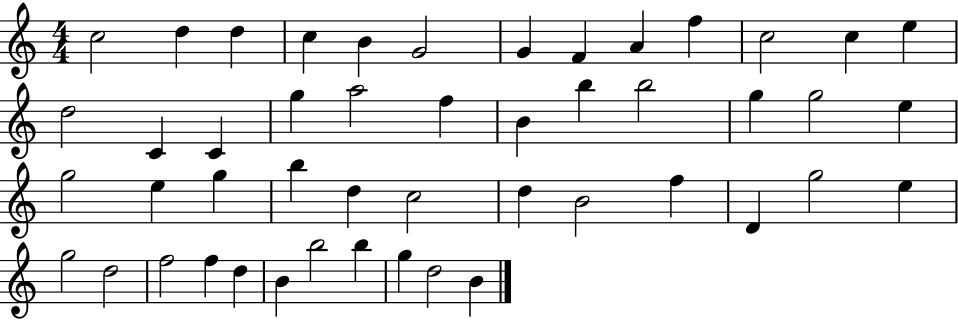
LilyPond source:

{
  \clef treble
  \numericTimeSignature
  \time 4/4
  \key c \major
  c''2 d''4 d''4 | c''4 b'4 g'2 | g'4 f'4 a'4 f''4 | c''2 c''4 e''4 | \break d''2 c'4 c'4 | g''4 a''2 f''4 | b'4 b''4 b''2 | g''4 g''2 e''4 | \break g''2 e''4 g''4 | b''4 d''4 c''2 | d''4 b'2 f''4 | d'4 g''2 e''4 | \break g''2 d''2 | f''2 f''4 d''4 | b'4 b''2 b''4 | g''4 d''2 b'4 | \break \bar "|."
}